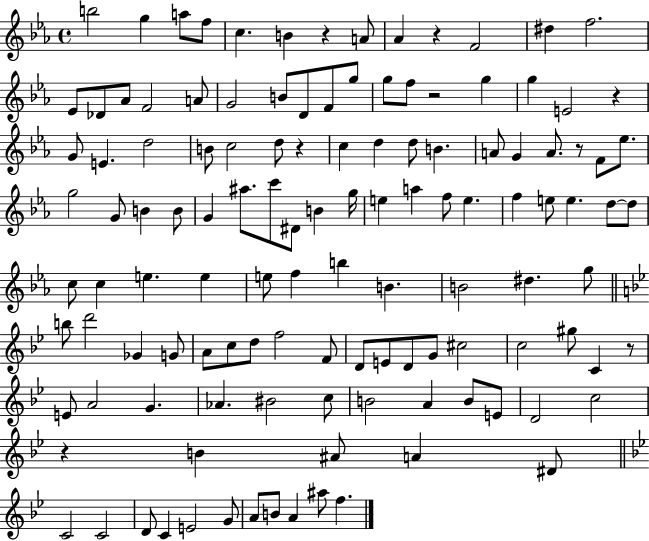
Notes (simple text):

B5/h G5/q A5/e F5/e C5/q. B4/q R/q A4/e Ab4/q R/q F4/h D#5/q F5/h. Eb4/e Db4/e Ab4/e F4/h A4/e G4/h B4/e D4/e F4/e G5/e G5/e F5/e R/h G5/q G5/q E4/h R/q G4/e E4/q. D5/h B4/e C5/h D5/e R/q C5/q D5/q D5/e B4/q. A4/e G4/q A4/e. R/e F4/e Eb5/e. G5/h G4/e B4/q B4/e G4/q A#5/e. C6/e D#4/e B4/q G5/s E5/q A5/q F5/e E5/q. F5/q E5/e E5/q. D5/e D5/e C5/e C5/q E5/q. E5/q E5/e F5/q B5/q B4/q. B4/h D#5/q. G5/e B5/e D6/h Gb4/q G4/e A4/e C5/e D5/e F5/h F4/e D4/e E4/e D4/e G4/e C#5/h C5/h G#5/e C4/q R/e E4/e A4/h G4/q. Ab4/q. B#4/h C5/e B4/h A4/q B4/e E4/e D4/h C5/h R/q B4/q A#4/e A4/q D#4/e C4/h C4/h D4/e C4/q E4/h G4/e A4/e B4/e A4/q A#5/e F5/q.